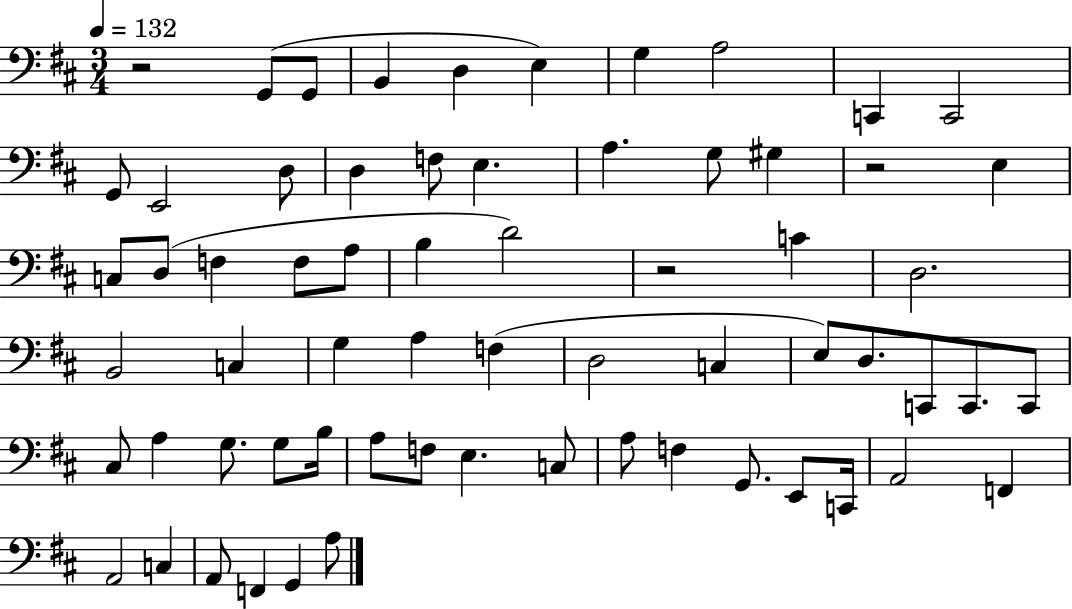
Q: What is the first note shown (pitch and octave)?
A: G2